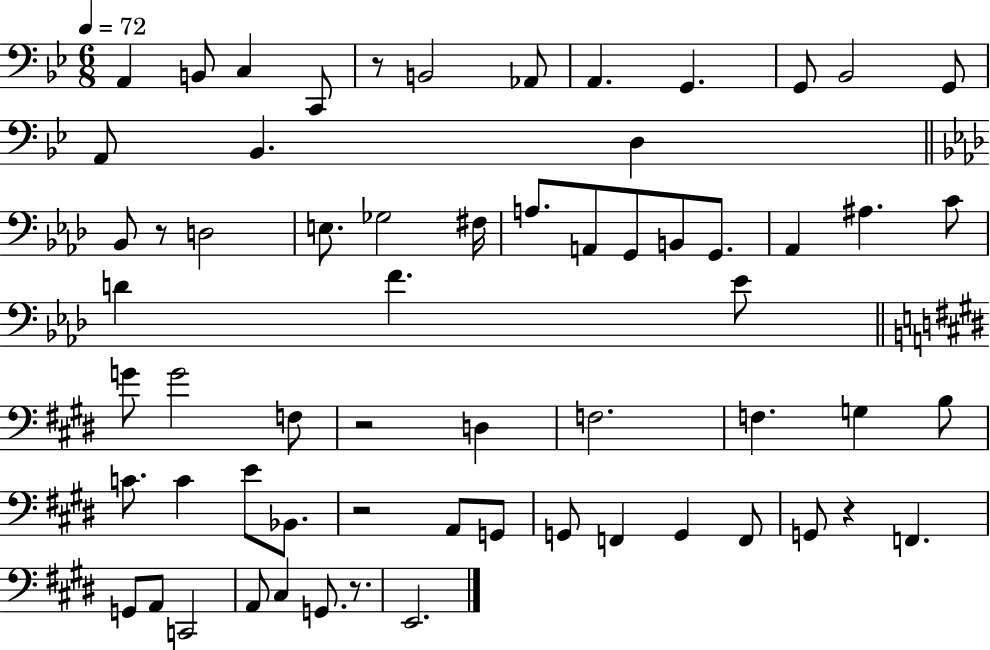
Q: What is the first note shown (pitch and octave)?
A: A2